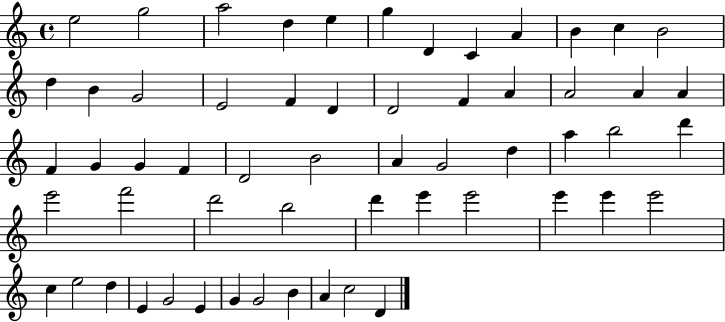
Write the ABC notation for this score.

X:1
T:
M:C
L:1/8
K:C
e4 g4 | a4 d2 e2 | g2 D2 C2 A2 | B2 c2 B4 |
d2 B2 G4 | E4 F2 D2 | D4 F2 A2 | A4 A2 A2 |
F2 G2 G2 F2 | D4 B4 | A2 G4 d2 | a2 b4 d'2 |
e'4 f'4 | d'4 b4 | d'2 e'2 e'4 | e'2 e'2 e'4 |
c2 e4 d2 | E2 G4 E2 | G2 G4 B2 | A2 c4 D2 |]